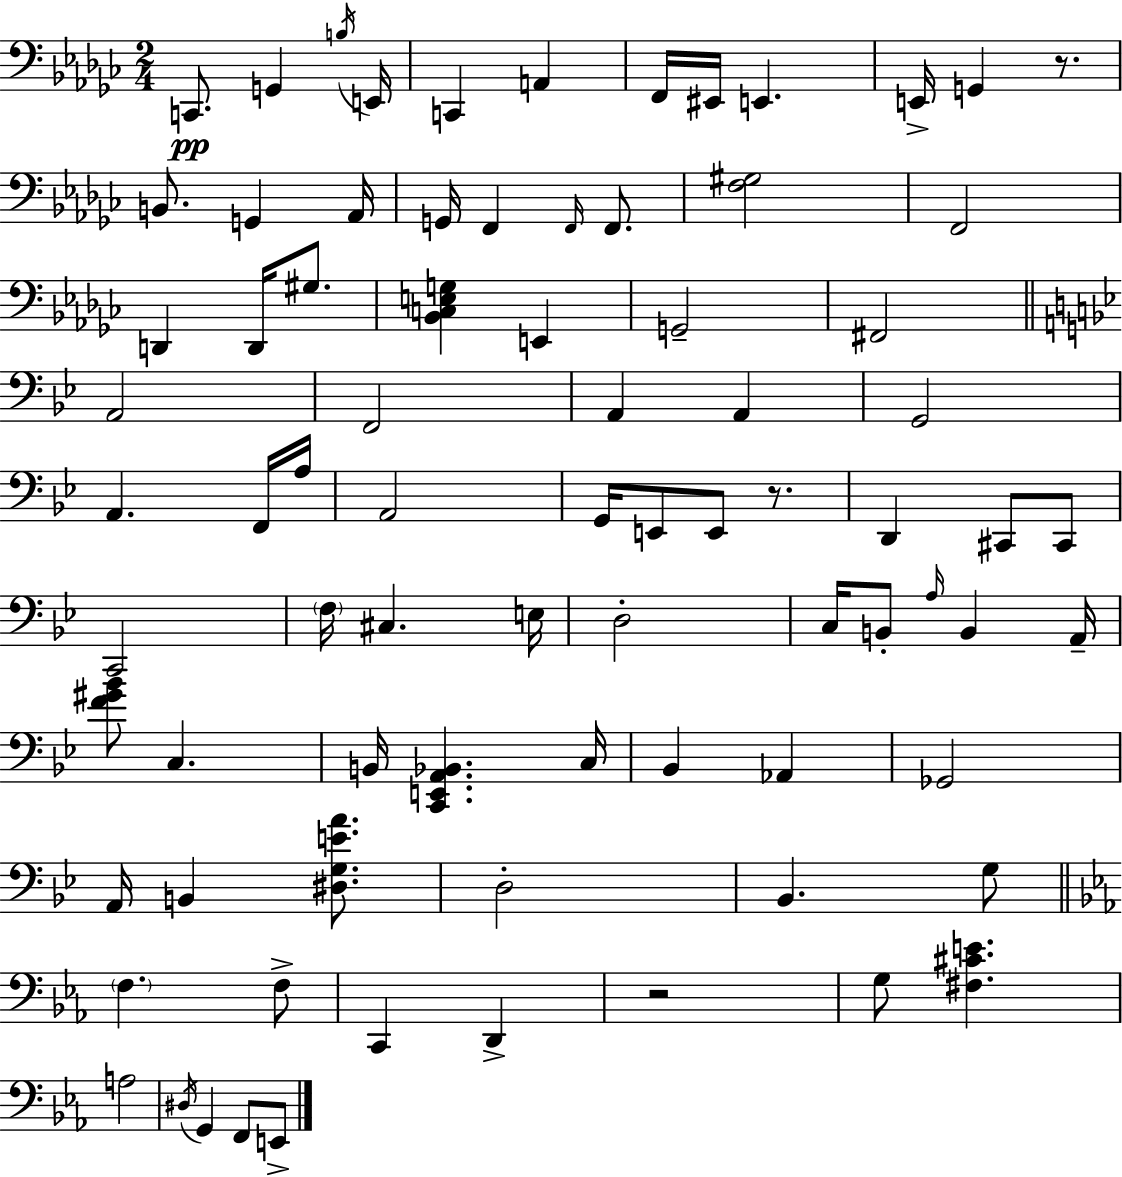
C2/e. G2/q {B3/s} E2/s C2/q A2/q F2/s E#2/s E2/q. E2/s G2/q R/e. B2/e. G2/q Ab2/s G2/s F2/q {F2/s} F2/e. [F3,G#3]/h F2/h D2/q D2/s G#3/e. [Bb2,C3,E3,G3]/q E2/q G2/h F#2/h A2/h F2/h A2/q A2/q G2/h A2/q. F2/s A3/s A2/h G2/s E2/e E2/e R/e. D2/q C#2/e C#2/e C2/h F3/s C#3/q. E3/s D3/h C3/s B2/e {A3/s} B2/q A2/s [F4,G#4,Bb4]/e C3/q. B2/s [C2,E2,A2,Bb2]/q. C3/s Bb2/q Ab2/q Gb2/h A2/s B2/q [D#3,G3,E4,A4]/e. D3/h Bb2/q. G3/e F3/q. F3/e C2/q D2/q R/h G3/e [F#3,C#4,E4]/q. A3/h {D#3/s} G2/q F2/e E2/e